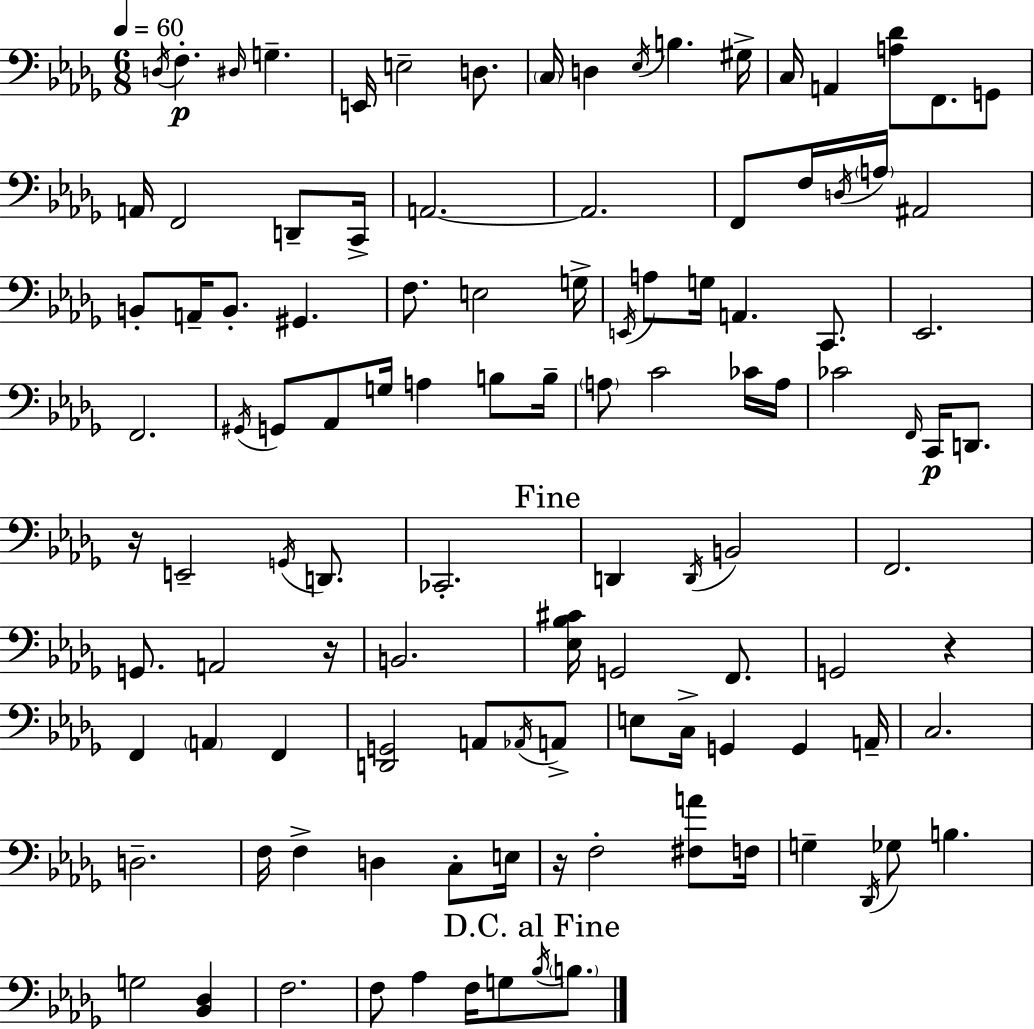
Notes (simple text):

{D3/s} F3/q. {D#3/s} G3/q. E2/s E3/h D3/e. C3/s D3/q {Eb3/s} B3/q. G#3/s C3/s A2/q [A3,Db4]/e F2/e. G2/e A2/s F2/h D2/e C2/s A2/h. A2/h. F2/e F3/s {D3/s} A3/s A#2/h B2/e A2/s B2/e. G#2/q. F3/e. E3/h G3/s {E2/s} A3/e G3/s A2/q. C2/e. Eb2/h. F2/h. {G#2/s} G2/e Ab2/e G3/s A3/q B3/e B3/s A3/e C4/h Cb4/s A3/s Cb4/h {F2/s} C2/s D2/e. R/s E2/h {G2/s} D2/e. Cb2/h. D2/q {D2/s} B2/h F2/h. G2/e. A2/h R/s B2/h. [Eb3,Bb3,C#4]/s G2/h F2/e. G2/h R/q F2/q A2/q F2/q [D2,G2]/h A2/e {Ab2/s} A2/e E3/e C3/s G2/q G2/q A2/s C3/h. D3/h. F3/s F3/q D3/q C3/e E3/s R/s F3/h [F#3,A4]/e F3/s G3/q {Db2/s} Gb3/e B3/q. G3/h [Bb2,Db3]/q F3/h. F3/e Ab3/q F3/s G3/e {Bb3/s} B3/e.